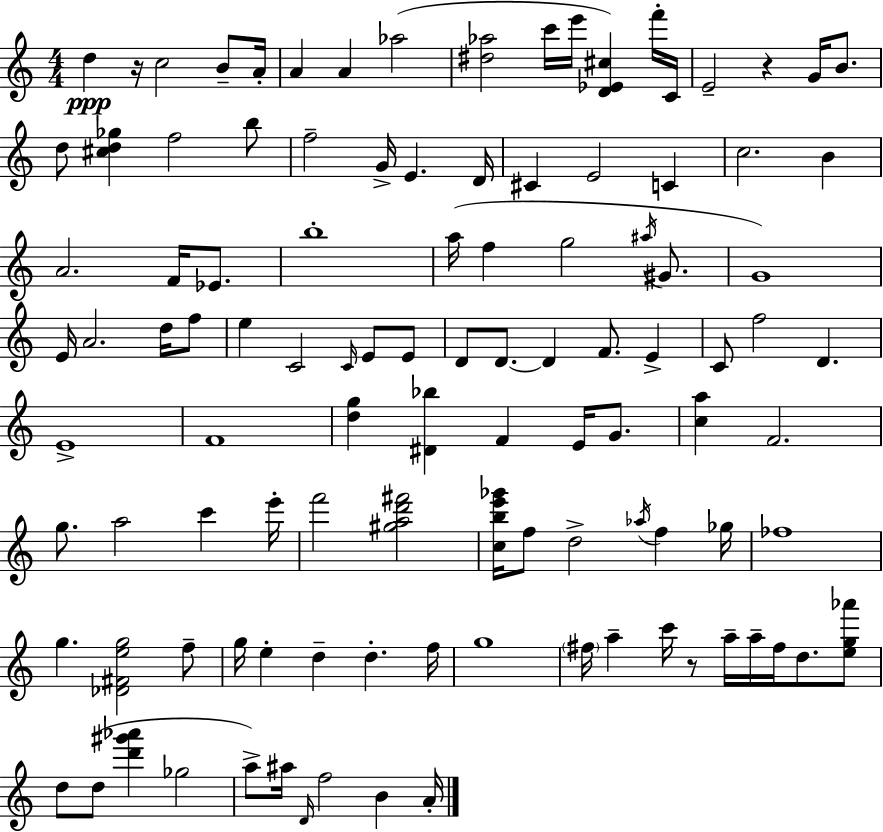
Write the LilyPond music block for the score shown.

{
  \clef treble
  \numericTimeSignature
  \time 4/4
  \key c \major
  d''4\ppp r16 c''2 b'8-- a'16-. | a'4 a'4 aes''2( | <dis'' aes''>2 c'''16 e'''16 <d' ees' cis''>4) f'''16-. c'16 | e'2-- r4 g'16 b'8. | \break d''8 <cis'' d'' ges''>4 f''2 b''8 | f''2-- g'16-> e'4. d'16 | cis'4 e'2 c'4 | c''2. b'4 | \break a'2. f'16 ees'8. | b''1-. | a''16( f''4 g''2 \acciaccatura { ais''16 } gis'8. | g'1) | \break e'16 a'2. d''16 f''8 | e''4 c'2 \grace { c'16 } e'8 e'8 | d'8 d'8.~ d'4 f'8. e'4-> | c'8 f''2 d'4. | \break e'1-> | f'1 | <d'' g''>4 <dis' bes''>4 f'4 e'16 g'8. | <c'' a''>4 f'2. | \break g''8. a''2 c'''4 e'''16-. | f'''2 <gis'' a'' d''' fis'''>2 | <c'' b'' e''' ges'''>16 f''8 d''2-> \acciaccatura { aes''16 } f''4 ges''16 | fes''1 | \break g''4. <des' fis' e'' g''>2 f''8-- | g''16 e''4-. d''4-- d''4.-. f''16 | g''1 | \parenthesize fis''16 a''4-- c'''16 r8 a''16-- a''16-- fis''16 d''8. <e'' g'' aes'''>8 | \break d''8 d''8( <d''' gis''' aes'''>4 ges''2 | a''8->) ais''16 \grace { d'16 } f''2 b'4 a'16-. | \bar "|."
}